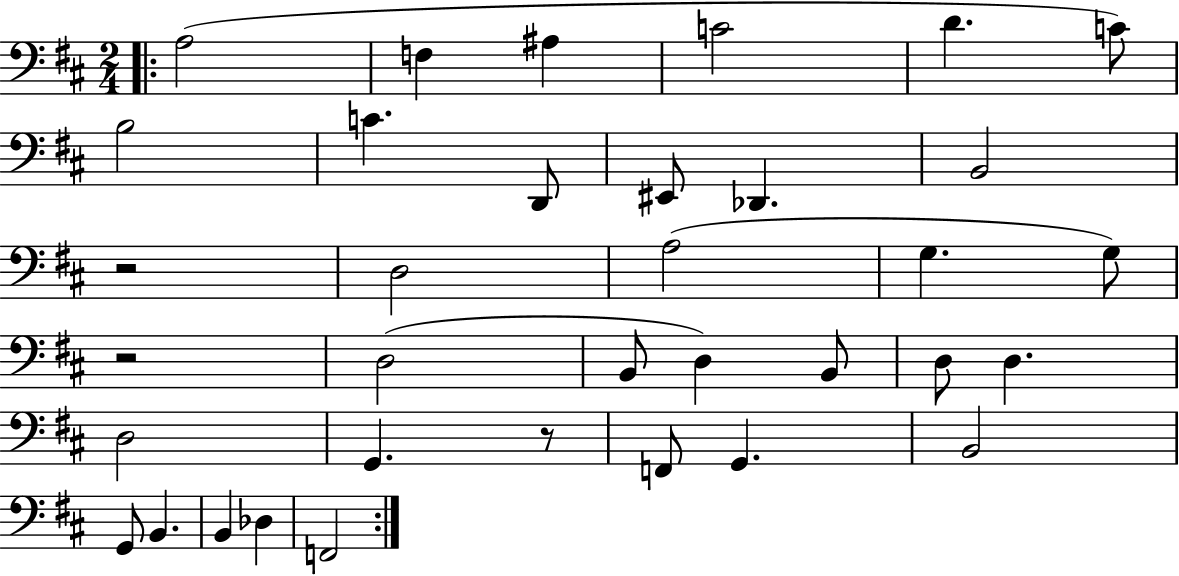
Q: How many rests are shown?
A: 3